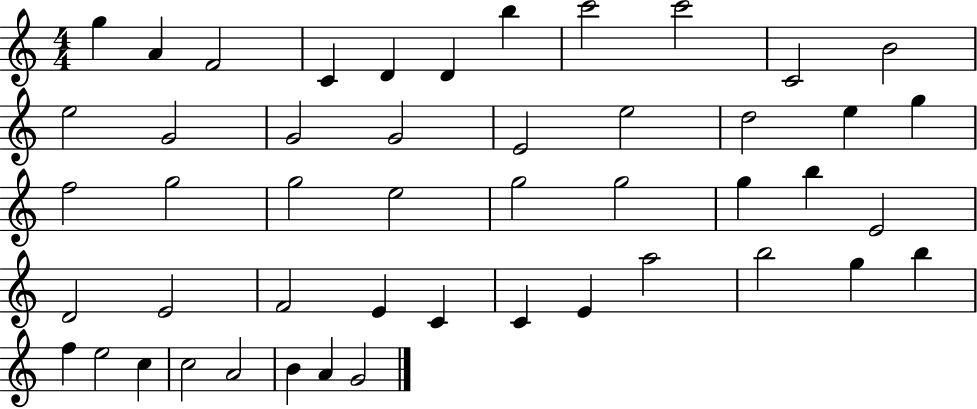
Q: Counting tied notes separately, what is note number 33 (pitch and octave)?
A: E4